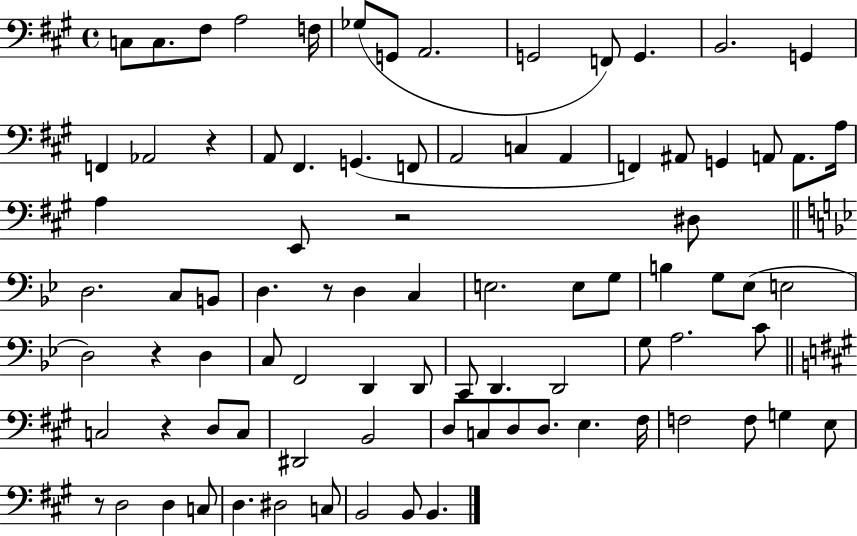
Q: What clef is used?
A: bass